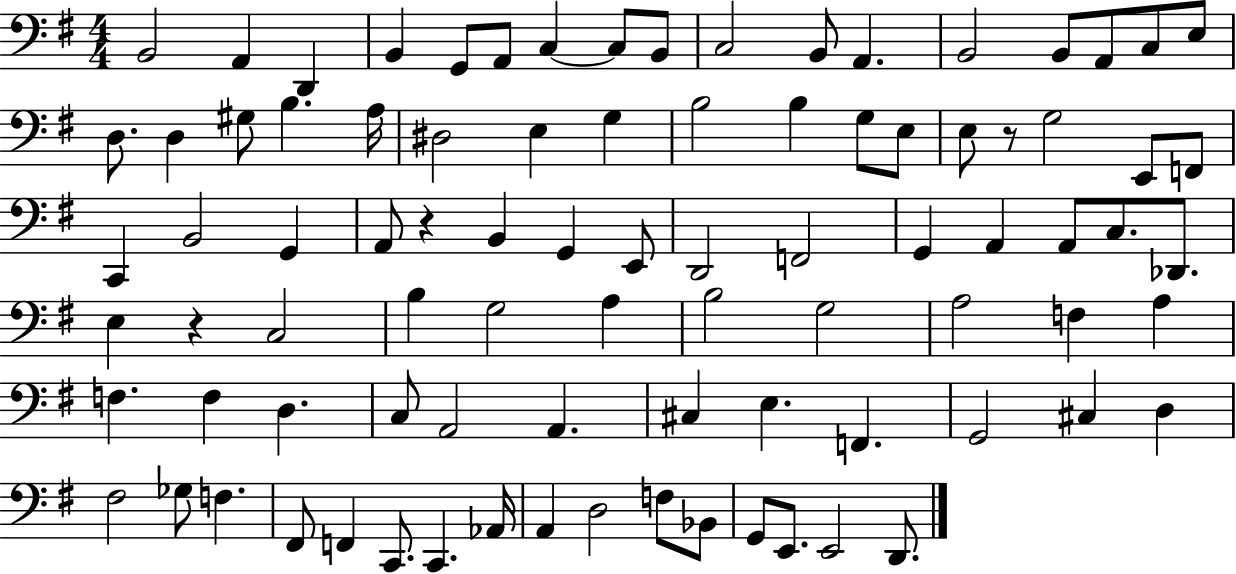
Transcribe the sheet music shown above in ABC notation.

X:1
T:
M:4/4
L:1/8
K:G clef=bass
B,,4 A,,2 D,,2 | B,,2 G,, A,, C,2- C, B,, | C,4 B,, A,,3 | B,,4 B,, A,, C, E, |
D,3/2 D,2 ^G, B,3 A,/2 | ^D,4 E,2 G,2 | B,4 B,2 G, E, | E, z G,4 E,, =F,, |
C,,2 B,,4 G,,2 | A,, z2 B,,2 G,,2 E,, | D,,4 =F,,4 | G,,2 A,,2 A,, C,3/2 _D,,3/2 |
E,2 z2 C,4 | B,2 G,4 A,2 | B,4 G,4 | A,4 =F,2 A,2 |
=F,3 =F,2 D,3 | C, A,,4 A,,3 | ^C,2 E,3 =F,,3 | G,,4 ^C,2 D,2 |
F,4 _G, =F,3 | F,, =F,,2 C,,3/2 C,,3 _A,,/2 | A,,2 D,4 =F, _B,, | G,, E,,3/2 E,,4 D,,3/2 |]